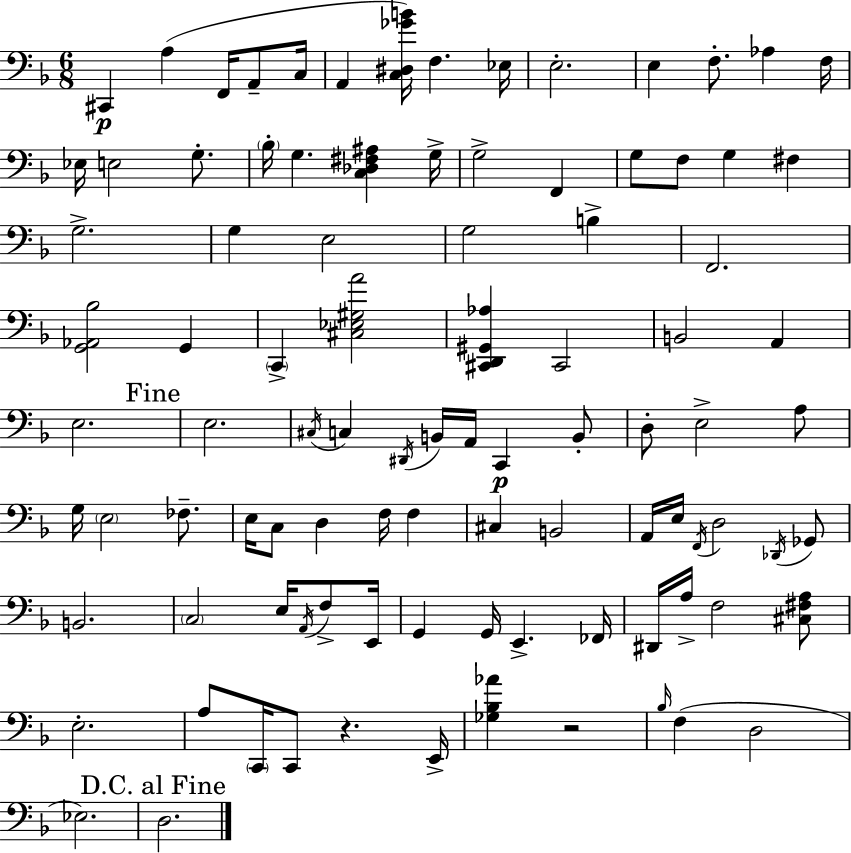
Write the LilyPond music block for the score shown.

{
  \clef bass
  \numericTimeSignature
  \time 6/8
  \key d \minor
  cis,4\p a4( f,16 a,8-- c16 | a,4 <c dis ges' b'>16) f4. ees16 | e2.-. | e4 f8.-. aes4 f16 | \break ees16 e2 g8.-. | \parenthesize bes16-. g4. <c des fis ais>4 g16-> | g2-> f,4 | g8 f8 g4 fis4 | \break g2.-> | g4 e2 | g2 b4-> | f,2. | \break <g, aes, bes>2 g,4 | \parenthesize c,4-> <cis ees gis a'>2 | <cis, d, gis, aes>4 cis,2 | b,2 a,4 | \break e2. | \once \override Score.RehearsalMark.break-visibility = #begin-of-line-invisible \once \override Score.RehearsalMark.self-alignment-X = #RIGHT \mark "Fine" e2. | \acciaccatura { cis16 } c4 \acciaccatura { dis,16 } b,16 a,16 c,4\p b,8-. | d8-. e2-> a8 | \break g16 \parenthesize e2 fes8.-- | e16 c8 d4 f16 f4 | cis4 b,2 | a,16 e16 \acciaccatura { f,16 } d2 \acciaccatura { des,16 } ges,8 | \break b,2. | \parenthesize c2 e16 \acciaccatura { a,16 } f8-> e,16 | g,4 g,16 e,4.-> fes,16 | dis,16 a16-> f2 <cis fis a>8 | \break e2.-. | a8 \parenthesize c,16 c,8 r4. e,16-> | <ges bes aes'>4 r2 | \grace { bes16 }( f4 d2 | \break ees2.) | d2. | \once \override Score.RehearsalMark.break-visibility = #begin-of-line-invisible \once \override Score.RehearsalMark.self-alignment-X = #RIGHT \mark "D.C. al Fine" \bar "|."
}